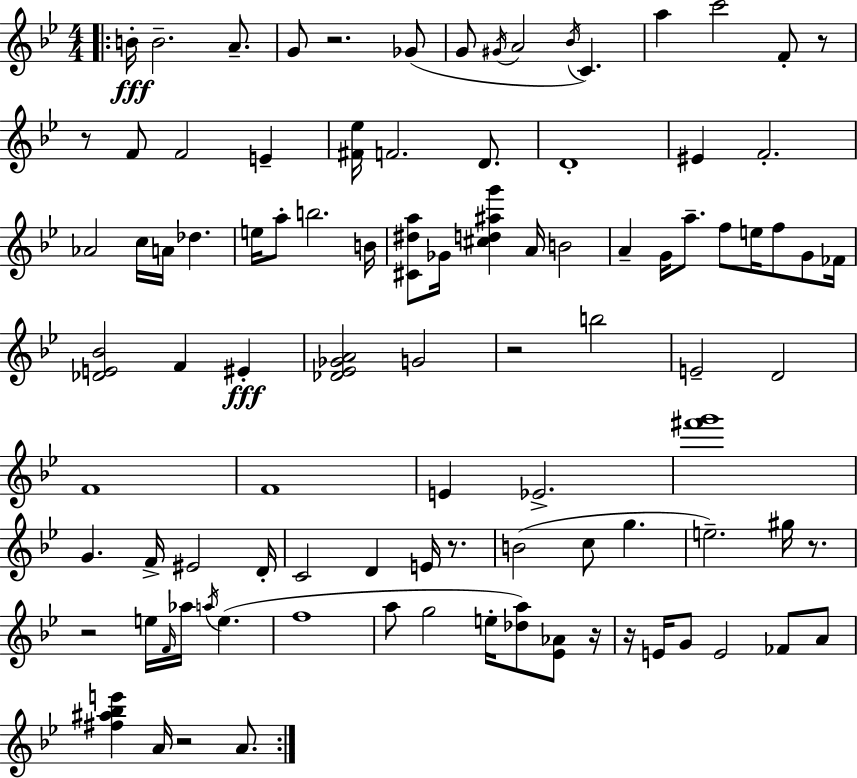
{
  \clef treble
  \numericTimeSignature
  \time 4/4
  \key bes \major
  \repeat volta 2 { \bar ".|:" b'16-.\fff b'2.-- a'8.-- | g'8 r2. ges'8( | g'8 \acciaccatura { gis'16 } a'2 \acciaccatura { bes'16 }) c'4. | a''4 c'''2 f'8-. r8 | \break r8 f'8 f'2 e'4-- | <fis' ees''>16 f'2. d'8. | d'1-. | eis'4 f'2.-. | \break aes'2 c''16 a'16 des''4. | e''16 a''8-. b''2. b'16 | <cis' dis'' a''>8 ges'16 <cis'' d'' ais'' g'''>4 a'16 b'2 | a'4-- g'16 a''8.-- f''8 e''16 f''8 g'8 fes'16 | \break <des' e' bes'>2 f'4 eis'4-.\fff | <des' ees' ges' a'>2 g'2 | r2 b''2 | e'2-- d'2 | \break f'1 | f'1 | e'4 ees'2.-> | <fis''' g'''>1 | \break g'4. f'16-> eis'2 d'16-. | c'2 d'4 e'16 r8. | b'2( c''8 g''4. | e''2.--) gis''16 r8. | \break r2 e''16 \grace { f'16 } aes''16 \acciaccatura { a''16 } e''4.( | f''1 | a''8 g''2 e''16-. <des'' a''>8) <ees' aes'>8 r16 | r16 e'16 g'8 e'2 fes'8 a'8 | \break <fis'' ais'' bes'' e'''>4 a'16 r2 a'8. | }
}